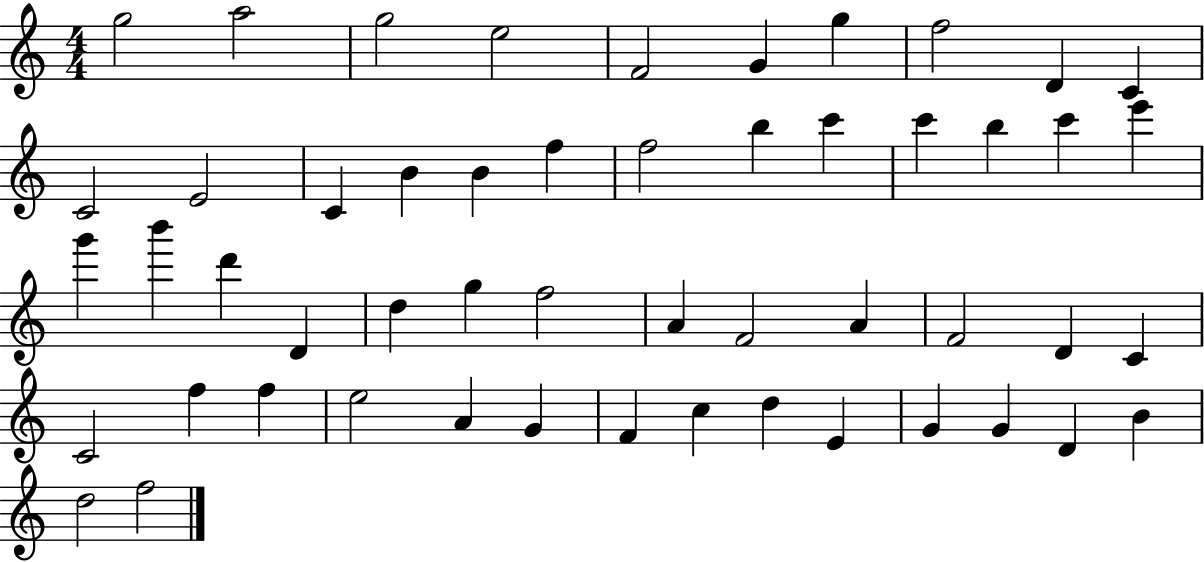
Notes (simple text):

G5/h A5/h G5/h E5/h F4/h G4/q G5/q F5/h D4/q C4/q C4/h E4/h C4/q B4/q B4/q F5/q F5/h B5/q C6/q C6/q B5/q C6/q E6/q G6/q B6/q D6/q D4/q D5/q G5/q F5/h A4/q F4/h A4/q F4/h D4/q C4/q C4/h F5/q F5/q E5/h A4/q G4/q F4/q C5/q D5/q E4/q G4/q G4/q D4/q B4/q D5/h F5/h